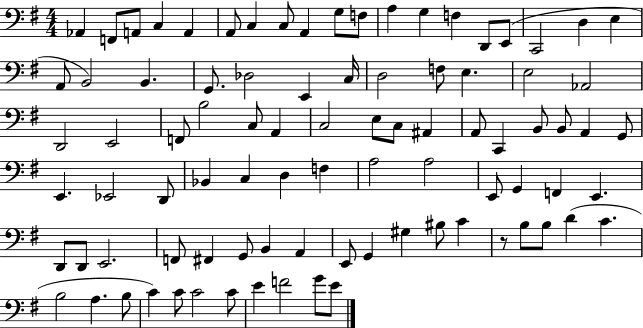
Ab2/q F2/e A2/e C3/q A2/q A2/e C3/q C3/e A2/q G3/e F3/e A3/q G3/q F3/q D2/e E2/e C2/h D3/q E3/q A2/e B2/h B2/q. G2/e. Db3/h E2/q C3/s D3/h F3/e E3/q. E3/h Ab2/h D2/h E2/h F2/e B3/h C3/e A2/q C3/h E3/e C3/e A#2/q A2/e C2/q B2/e B2/e A2/q G2/e E2/q. Eb2/h D2/e Bb2/q C3/q D3/q F3/q A3/h A3/h E2/e G2/q F2/q E2/q. D2/e D2/e E2/h. F2/e F#2/q G2/e B2/q A2/q E2/e G2/q G#3/q B#3/e C4/q R/e B3/e B3/e D4/q C4/q. B3/h A3/q. B3/e C4/q C4/e C4/h C4/e E4/q F4/h G4/e E4/e